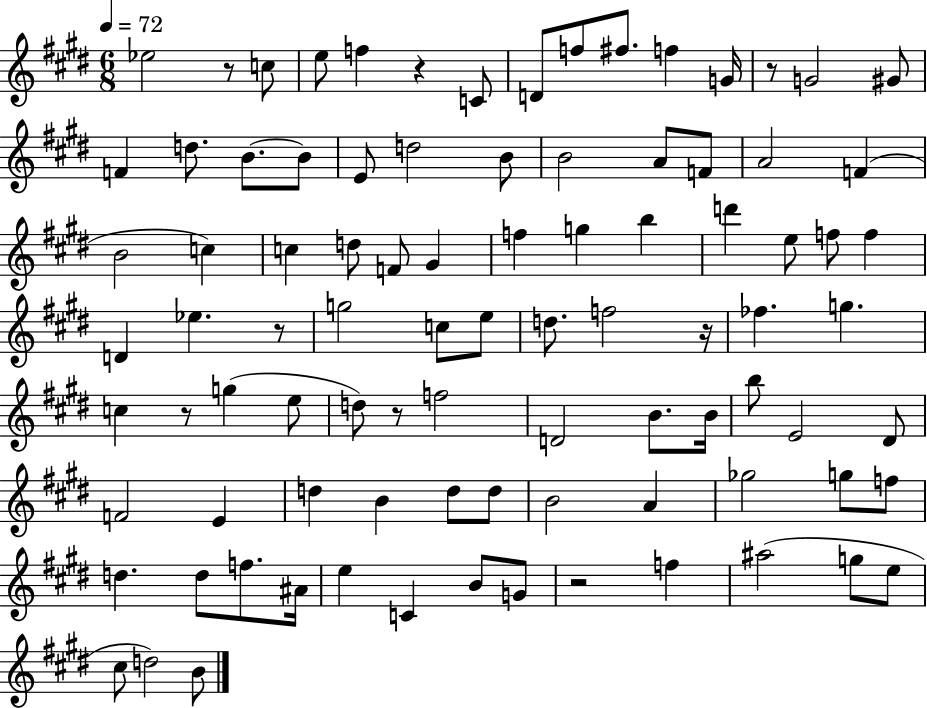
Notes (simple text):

Eb5/h R/e C5/e E5/e F5/q R/q C4/e D4/e F5/e F#5/e. F5/q G4/s R/e G4/h G#4/e F4/q D5/e. B4/e. B4/e E4/e D5/h B4/e B4/h A4/e F4/e A4/h F4/q B4/h C5/q C5/q D5/e F4/e G#4/q F5/q G5/q B5/q D6/q E5/e F5/e F5/q D4/q Eb5/q. R/e G5/h C5/e E5/e D5/e. F5/h R/s Fb5/q. G5/q. C5/q R/e G5/q E5/e D5/e R/e F5/h D4/h B4/e. B4/s B5/e E4/h D#4/e F4/h E4/q D5/q B4/q D5/e D5/e B4/h A4/q Gb5/h G5/e F5/e D5/q. D5/e F5/e. A#4/s E5/q C4/q B4/e G4/e R/h F5/q A#5/h G5/e E5/e C#5/e D5/h B4/e